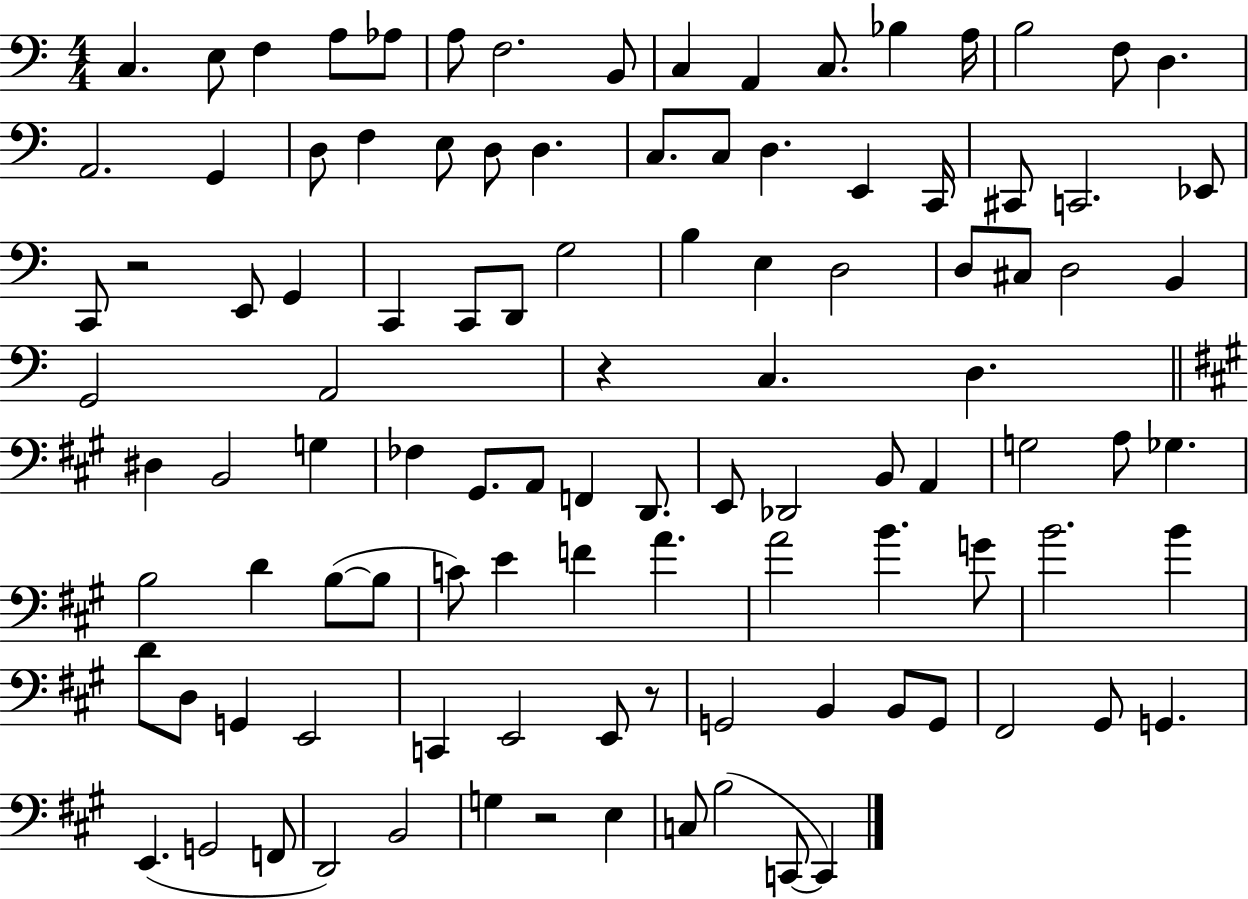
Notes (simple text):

C3/q. E3/e F3/q A3/e Ab3/e A3/e F3/h. B2/e C3/q A2/q C3/e. Bb3/q A3/s B3/h F3/e D3/q. A2/h. G2/q D3/e F3/q E3/e D3/e D3/q. C3/e. C3/e D3/q. E2/q C2/s C#2/e C2/h. Eb2/e C2/e R/h E2/e G2/q C2/q C2/e D2/e G3/h B3/q E3/q D3/h D3/e C#3/e D3/h B2/q G2/h A2/h R/q C3/q. D3/q. D#3/q B2/h G3/q Fb3/q G#2/e. A2/e F2/q D2/e. E2/e Db2/h B2/e A2/q G3/h A3/e Gb3/q. B3/h D4/q B3/e B3/e C4/e E4/q F4/q A4/q. A4/h B4/q. G4/e B4/h. B4/q D4/e D3/e G2/q E2/h C2/q E2/h E2/e R/e G2/h B2/q B2/e G2/e F#2/h G#2/e G2/q. E2/q. G2/h F2/e D2/h B2/h G3/q R/h E3/q C3/e B3/h C2/e C2/q